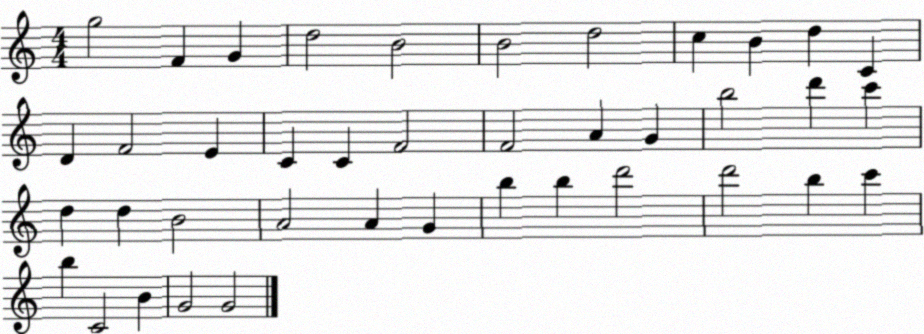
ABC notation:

X:1
T:
M:4/4
L:1/8
K:C
g4 F2 G2 | d4 B4 | B4 d4 | c2 B2 d2 C2 |
D2 F4 E2 | C2 C2 F4 | F4 A2 G2 | b4 d'2 c'2 |
d2 d2 B4 | A4 A2 G2 | b2 b2 d'4 | d'4 b2 c'2 |
b2 C4 B2 | G4 G4 |]